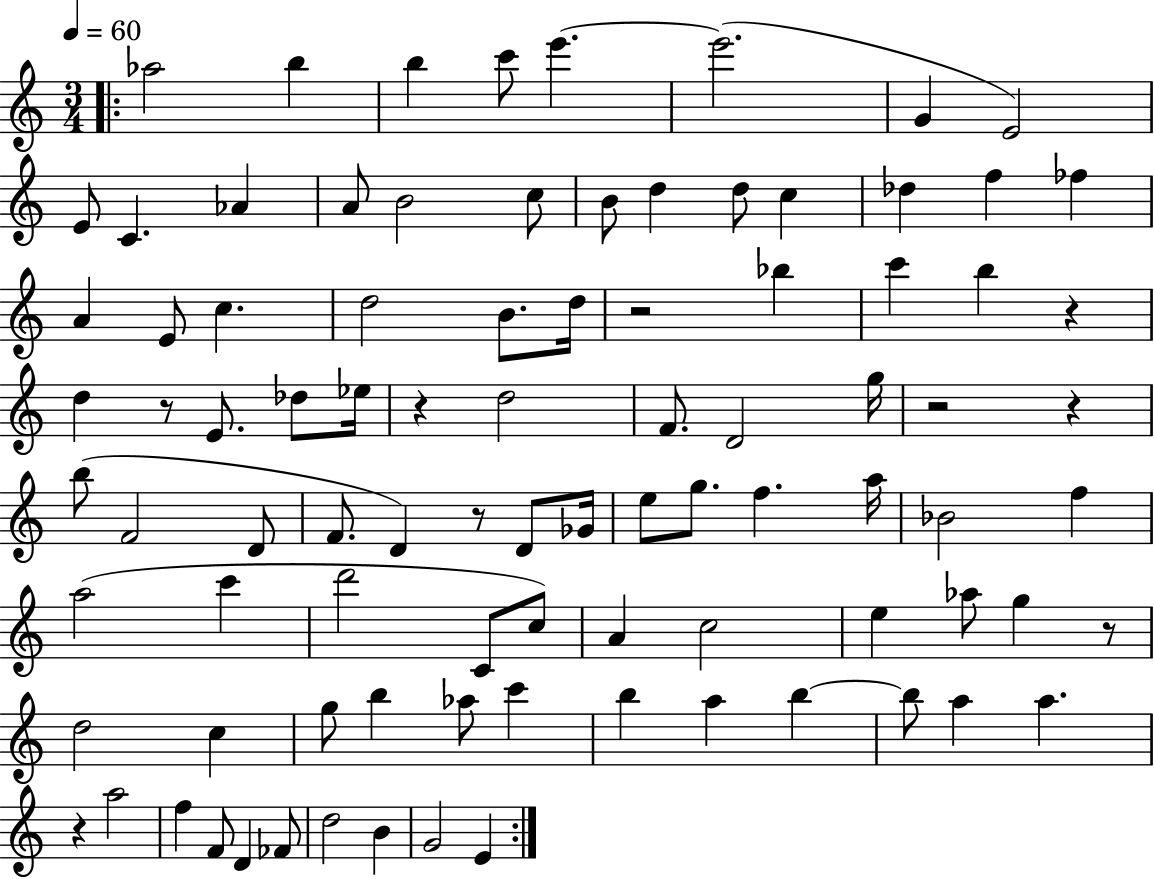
{
  \clef treble
  \numericTimeSignature
  \time 3/4
  \key c \major
  \tempo 4 = 60
  \repeat volta 2 { \bar ".|:" aes''2 b''4 | b''4 c'''8 e'''4.~ | e'''2.( | g'4 e'2) | \break e'8 c'4. aes'4 | a'8 b'2 c''8 | b'8 d''4 d''8 c''4 | des''4 f''4 fes''4 | \break a'4 e'8 c''4. | d''2 b'8. d''16 | r2 bes''4 | c'''4 b''4 r4 | \break d''4 r8 e'8. des''8 ees''16 | r4 d''2 | f'8. d'2 g''16 | r2 r4 | \break b''8( f'2 d'8 | f'8. d'4) r8 d'8 ges'16 | e''8 g''8. f''4. a''16 | bes'2 f''4 | \break a''2( c'''4 | d'''2 c'8 c''8) | a'4 c''2 | e''4 aes''8 g''4 r8 | \break d''2 c''4 | g''8 b''4 aes''8 c'''4 | b''4 a''4 b''4~ | b''8 a''4 a''4. | \break r4 a''2 | f''4 f'8 d'4 fes'8 | d''2 b'4 | g'2 e'4 | \break }
}